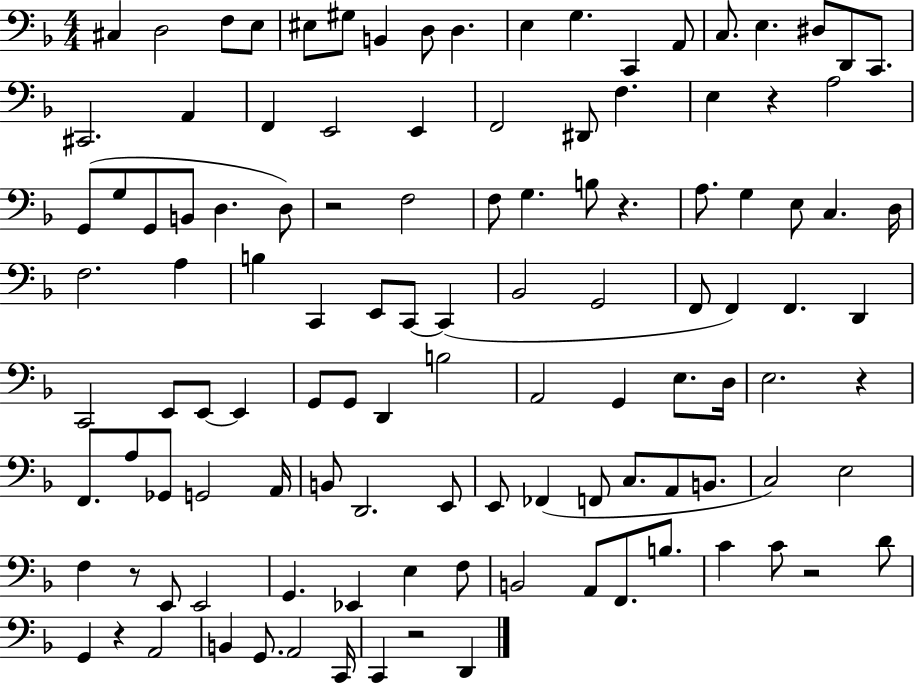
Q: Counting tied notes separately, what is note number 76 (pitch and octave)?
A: D2